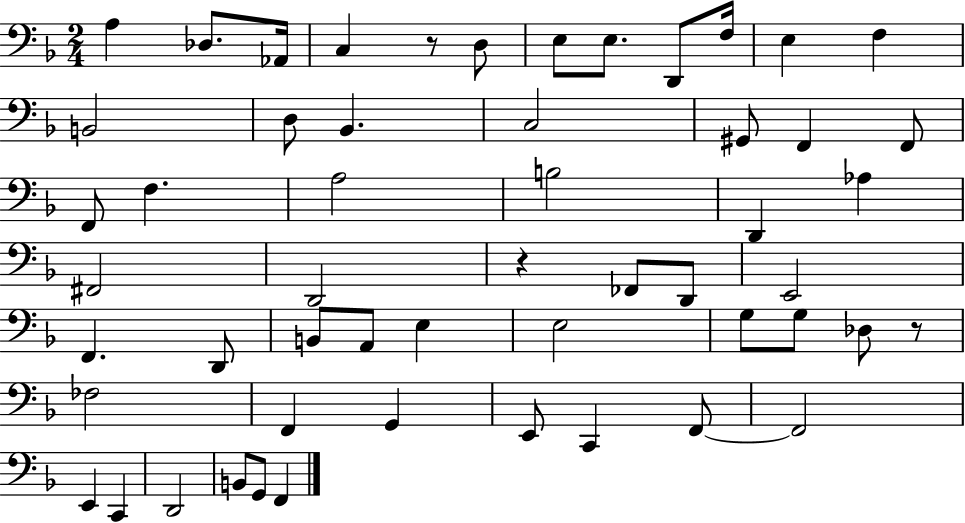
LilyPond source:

{
  \clef bass
  \numericTimeSignature
  \time 2/4
  \key f \major
  a4 des8. aes,16 | c4 r8 d8 | e8 e8. d,8 f16 | e4 f4 | \break b,2 | d8 bes,4. | c2 | gis,8 f,4 f,8 | \break f,8 f4. | a2 | b2 | d,4 aes4 | \break fis,2 | d,2 | r4 fes,8 d,8 | e,2 | \break f,4. d,8 | b,8 a,8 e4 | e2 | g8 g8 des8 r8 | \break fes2 | f,4 g,4 | e,8 c,4 f,8~ | f,2 | \break e,4 c,4 | d,2 | b,8 g,8 f,4 | \bar "|."
}